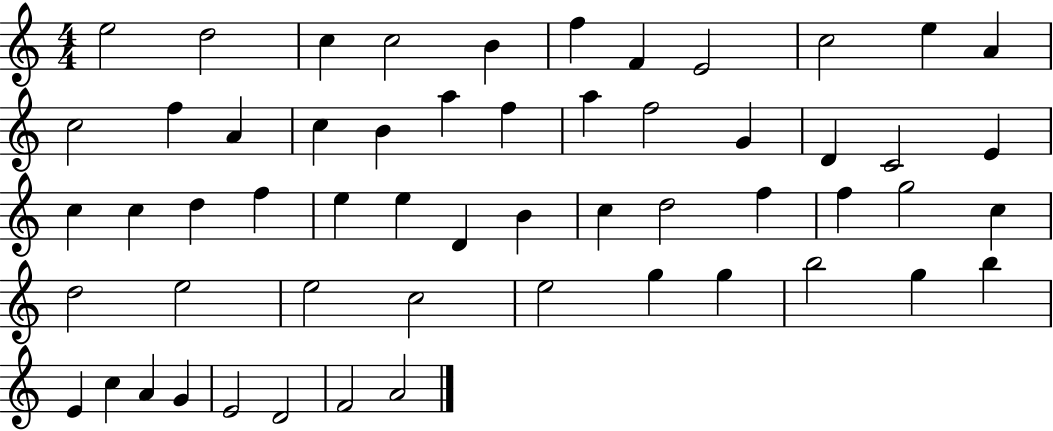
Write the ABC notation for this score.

X:1
T:
M:4/4
L:1/8
K:C
e4 d4 | c2 c4 B2 | f2 F2 E4 | c4 e2 A2 |
c4 f2 A2 | c2 B2 a2 f2 | a2 f4 G2 | D2 C4 E2 |
c2 c2 d2 f2 | e2 e2 D2 B2 | c2 d4 f2 | f2 g4 c2 |
d4 e4 | e4 c4 | e4 g2 g2 | b4 g2 b2 |
E2 c2 A2 G2 | E4 D4 | F4 A4 |]